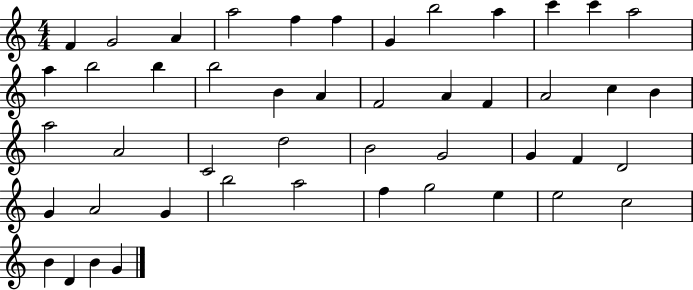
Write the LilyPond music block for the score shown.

{
  \clef treble
  \numericTimeSignature
  \time 4/4
  \key c \major
  f'4 g'2 a'4 | a''2 f''4 f''4 | g'4 b''2 a''4 | c'''4 c'''4 a''2 | \break a''4 b''2 b''4 | b''2 b'4 a'4 | f'2 a'4 f'4 | a'2 c''4 b'4 | \break a''2 a'2 | c'2 d''2 | b'2 g'2 | g'4 f'4 d'2 | \break g'4 a'2 g'4 | b''2 a''2 | f''4 g''2 e''4 | e''2 c''2 | \break b'4 d'4 b'4 g'4 | \bar "|."
}